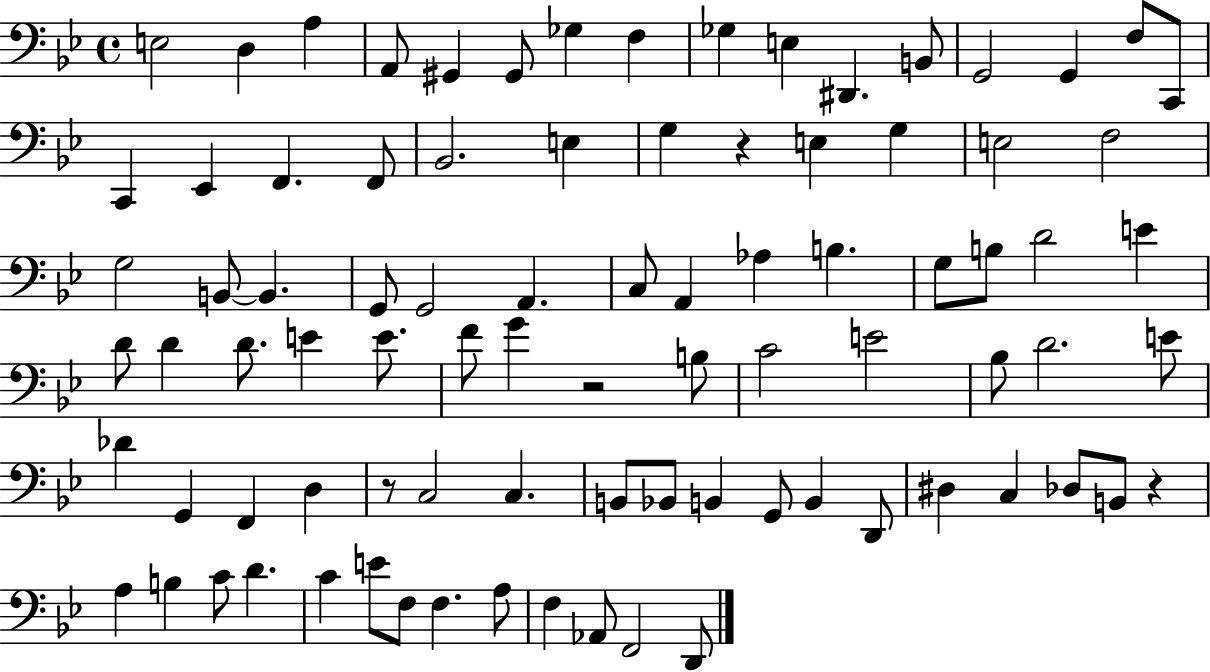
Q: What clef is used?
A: bass